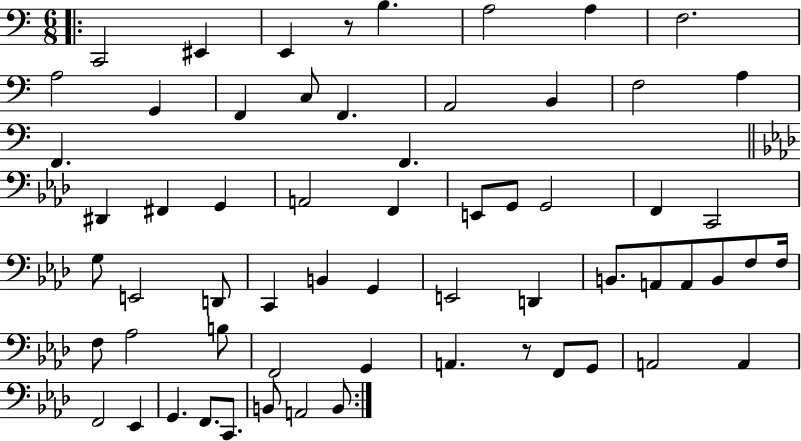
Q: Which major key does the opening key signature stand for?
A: C major